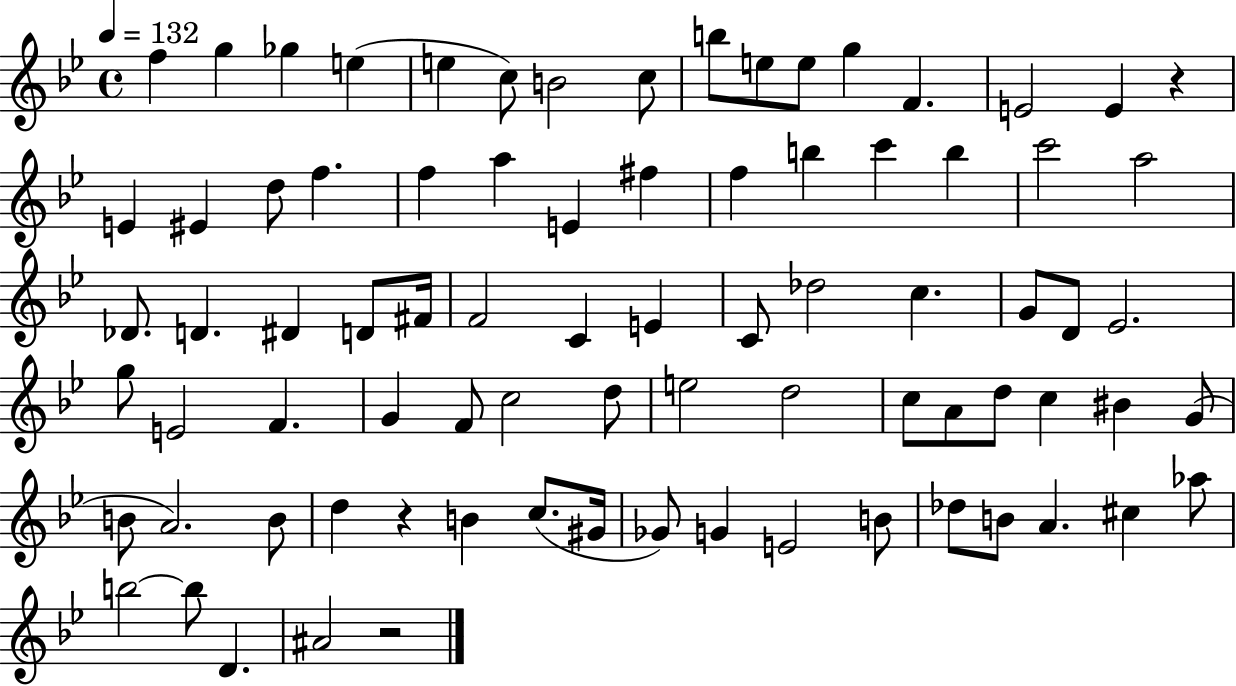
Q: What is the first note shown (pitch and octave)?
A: F5